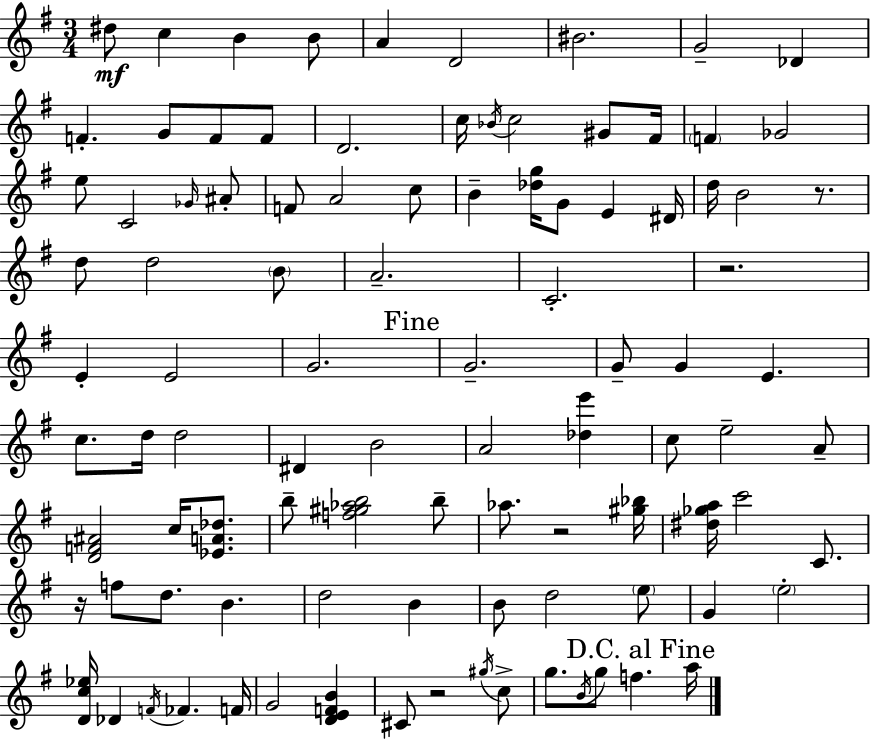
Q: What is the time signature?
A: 3/4